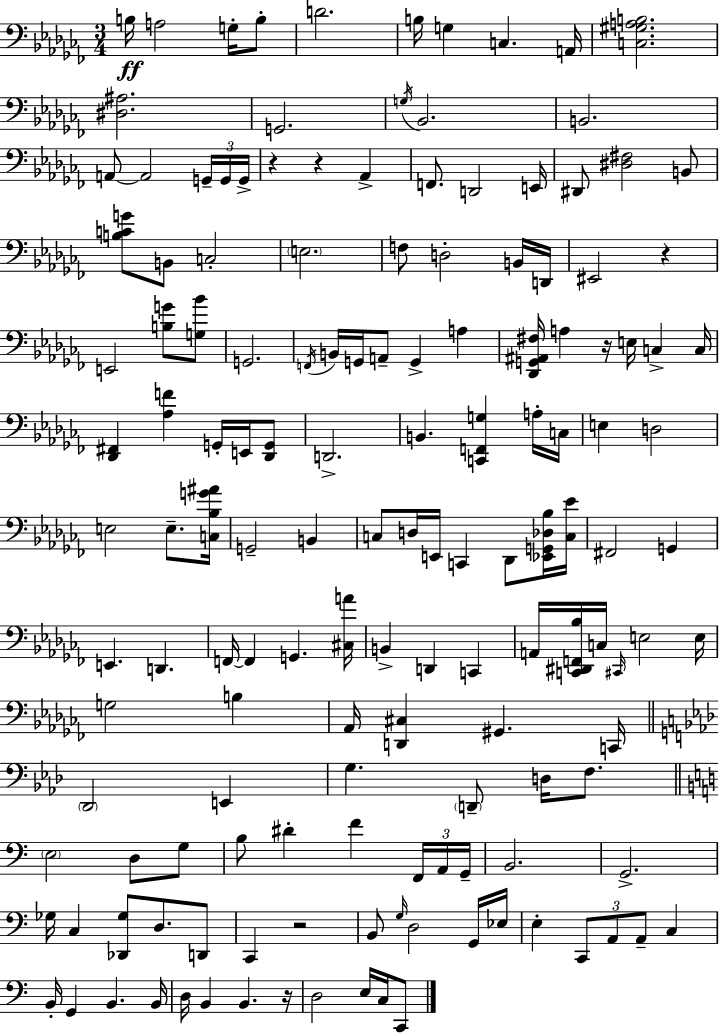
X:1
T:
M:3/4
L:1/8
K:Abm clef=bass
!ff!=B,/2 =A,4 .=G,/2 .=B, | =D6 | =B,/2 =G,2 =C,3 =A,,/2 | [=C,^G,=A,=B,]6 |
[^D,^A,]6 | =G,,6 | {/=G,/2} B,,6 | =B,,6 |
=A,,- =A,,4 (3!tenuto!=G,,/2 =G,,/2 !accent!=G,,/2 | z2 z2 !accent!A,,2 | =F,,3/2 =D,,4 =E,,/2 | ^D,, [^D,^F,]4 =B,, |
[=B,=C=G] =B,, .=C,4 | =E,6 | =F, .=D,4 =B,,/2 =D,,/2 | ^E,,4 z2 |
=E,,4 [=B,=G] [=G,_B] | =G,,6 | {/=F,,/2} =B,,/2 =G,,/2 !tenuto!=A,, !accent!=G,,2 =A,2 | [D,,=G,,^A,,^F,]/2 =A,2 z/2 =E,/2 !accent!=C,2 =C,/2 |
[D,,^F,,]2 [A,=F]2 .=G,,/2 =E,,/2 [D,,=G,,] | !accent!=D,,6 | =B,,3 [=C,,=F,,=G,]2 .=A,/2 =C,/2 | =E,2 =D,4 |
=E,4 !tenuto!=E,3/2 [=C,B,=G^A]/2 | !tenuto!=G,,4 =B,,2 | =C, =D,/2 =E,,/2 =C,,2 _D,, [_E,,=G,,_D,B,]/2 [=C,_E]/2 | ^F,,4 =G,,2 |
=E,,3 =D,,3 | =F,,/2- =F,,2 =G,,3 [^C,=A]/2 | !accent!=B,,2 =D,,2 =C,,2 | =A,,/2 [=C,,^D,,=F,,B,]/2 =C,/2 {^C,,/2} =E,4 =E,/2 |
=G,4 =B,2 | A,,/2 [=D,,^C,]2 ^G,,3 =C,,/2 ||
K:Fm clef=bass
D,,4 =E,,2 | G,3 !tenuto!=D,, =D,/2 F,3/2 ||
K:C clef=bass
E,4 D, G, | B, .^D2 F2 (3F,,/2 A,,/2 !tenuto!G,,/2 | B,,6 | !accent!G,,6 |
_G,/2 C,2 [_D,,_G,] =D,3/2 =D,, | C,,2 z4 | B,, {G,/2} D,4 G,,/2 _E,/2 | .E,2 (3C,, A,, !tenuto!A,, C,2 |
.B,,/2 G,,2 B,,3 B,,/2 | D,/2 B,,2 B,,3 z/2 | D,4 E,/2 C,/2 C,, |]